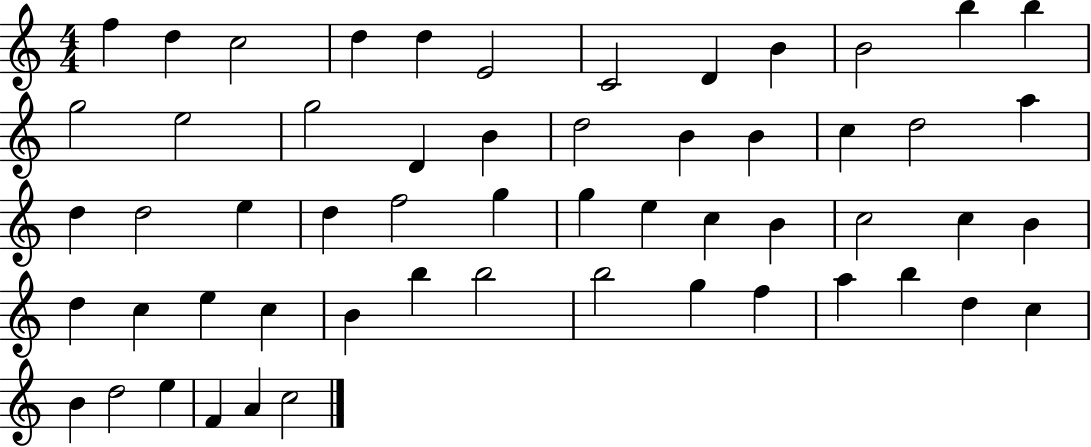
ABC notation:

X:1
T:
M:4/4
L:1/8
K:C
f2 d2 c4 | d2 d2 E4 | C4 D2 B2 | B4 b2 b2 |
g4 e4 | g4 D2 B2 | d4 B2 B2 | c2 d4 a2 |
d2 d4 e2 | d2 f4 g2 | g2 e2 c2 B2 | c4 c2 B2 |
d2 c2 e2 c2 | B2 b2 b4 | b4 g2 f2 | a2 b2 d2 c2 |
B2 d4 e2 | F2 A2 c4 |]